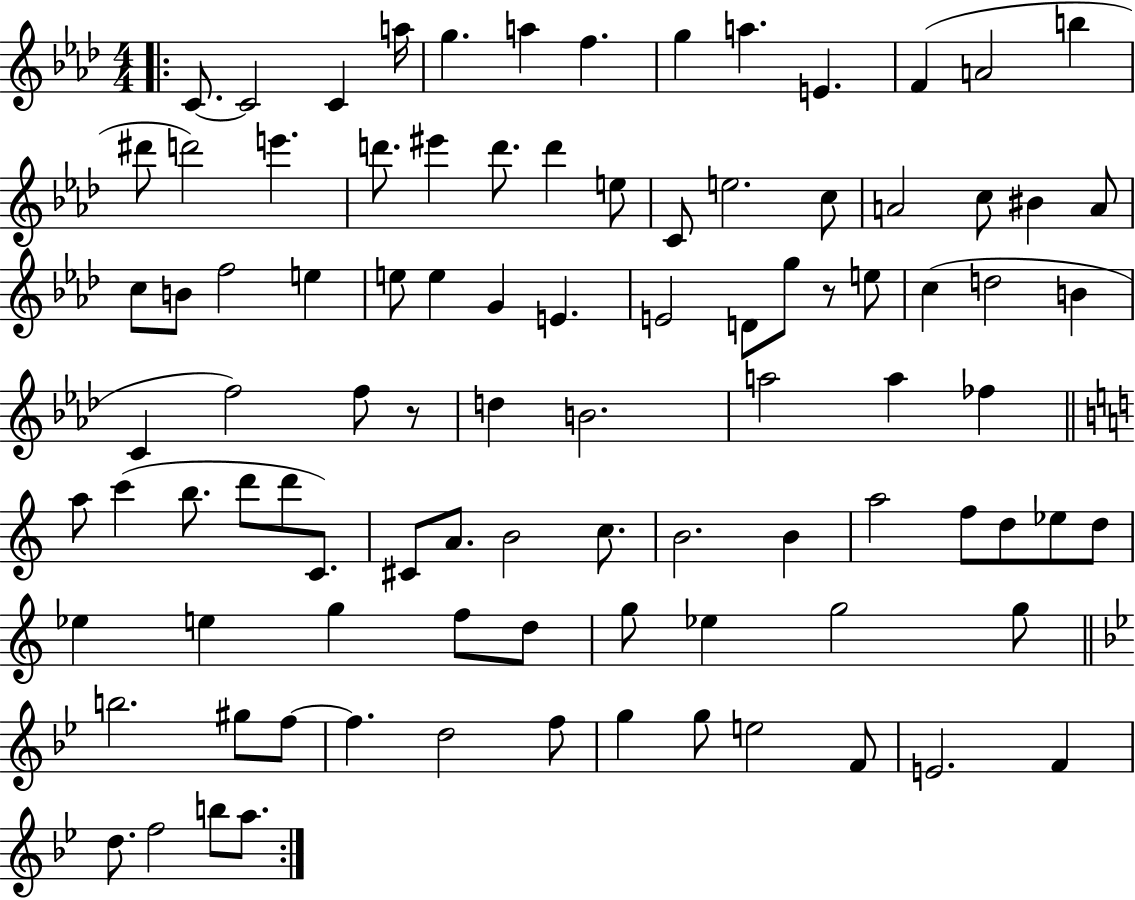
X:1
T:
M:4/4
L:1/8
K:Ab
|: C3/2- C4 C2 =a/2 | g3 =a2 f3 | g2 =a3 =E3 | (F2 =A4 =b2 |
^d' =d'4) =e'3 | =d'3/2 ^e'2 =d'3/2 =d'2 =e | C =e6 c | =A4 c ^B2 =A |
c =B f4 =e2 | =e =e2 G2 =E3 | =E4 =D g z =e | (c2 =d4 =B2 |
C2 f4) f z | =d2 =B6 | =a4 =a2 _f2 ||
K:C
a (c'2 b3/2 d' d' C3/2) | ^C A3/2 B4 =c3/2 | B6 B2 | a4 f d _e d |
_e2 =e2 g2 f d | g _e2 g4 g ||
K:Bb
=b6 ^g f- | f3 d4 f | g2 g =e4 F | =E6 F2 |
d3/2 f4 =b a3/2 :|